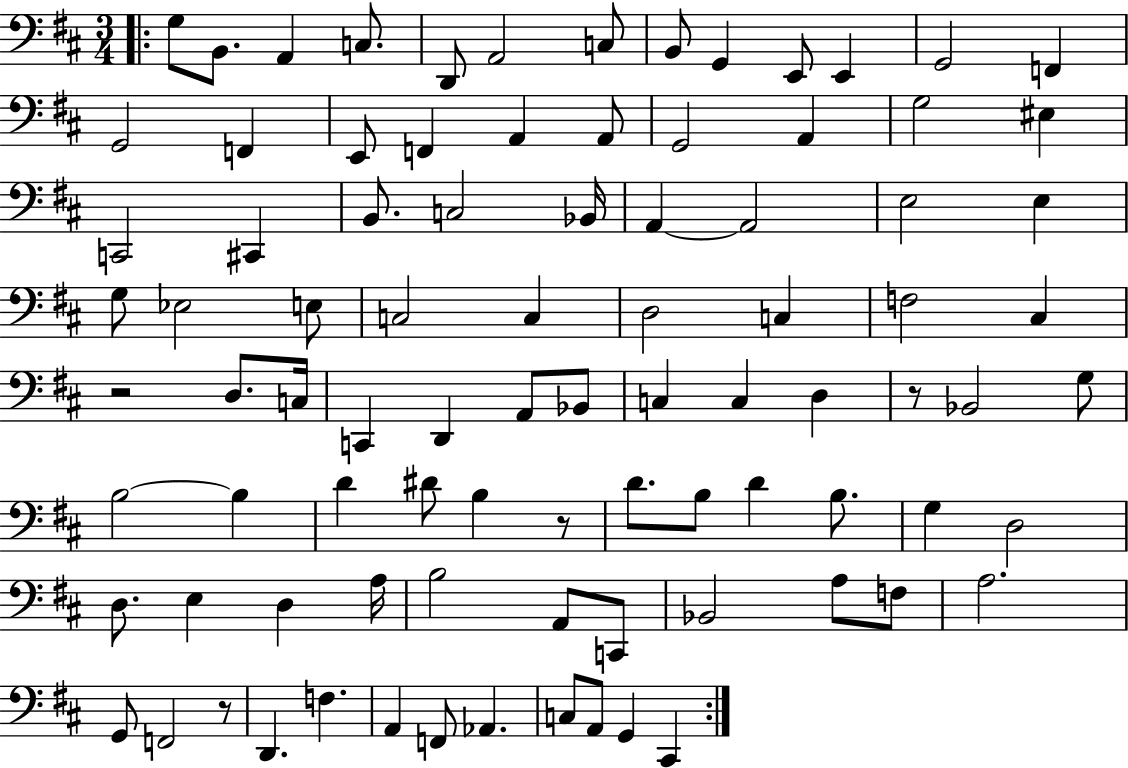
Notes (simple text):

G3/e B2/e. A2/q C3/e. D2/e A2/h C3/e B2/e G2/q E2/e E2/q G2/h F2/q G2/h F2/q E2/e F2/q A2/q A2/e G2/h A2/q G3/h E#3/q C2/h C#2/q B2/e. C3/h Bb2/s A2/q A2/h E3/h E3/q G3/e Eb3/h E3/e C3/h C3/q D3/h C3/q F3/h C#3/q R/h D3/e. C3/s C2/q D2/q A2/e Bb2/e C3/q C3/q D3/q R/e Bb2/h G3/e B3/h B3/q D4/q D#4/e B3/q R/e D4/e. B3/e D4/q B3/e. G3/q D3/h D3/e. E3/q D3/q A3/s B3/h A2/e C2/e Bb2/h A3/e F3/e A3/h. G2/e F2/h R/e D2/q. F3/q. A2/q F2/e Ab2/q. C3/e A2/e G2/q C#2/q